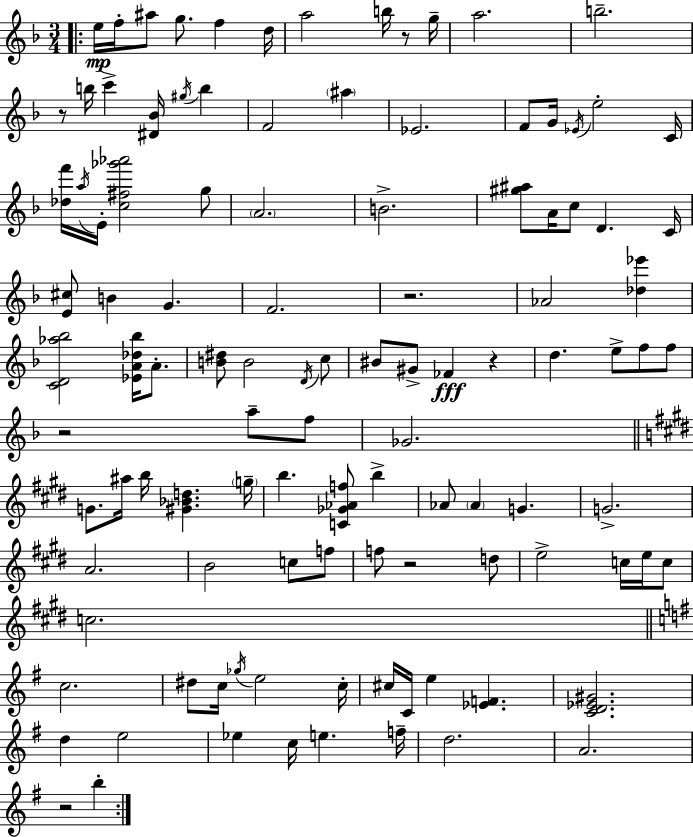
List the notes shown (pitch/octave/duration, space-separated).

E5/s F5/s A#5/e G5/e. F5/q D5/s A5/h B5/s R/e G5/s A5/h. B5/h. R/e B5/s C6/q [D#4,Bb4]/s {G#5/s} B5/q F4/h A#5/q Eb4/h. F4/e G4/s {Eb4/s} E5/h C4/s [Db5,F6]/s {A5/s} E4/s [C5,F#5,Gb6,Ab6]/h G5/e A4/h. B4/h. [G#5,A#5]/e A4/s C5/e D4/q. C4/s [E4,C#5]/e B4/q G4/q. F4/h. R/h. Ab4/h [Db5,Eb6]/q [C4,D4,Ab5,Bb5]/h [Eb4,A4,Db5,Bb5]/s A4/e. [B4,D#5]/e B4/h {D4/s} C5/e B#4/e G#4/e Fb4/q R/q D5/q. E5/e F5/e F5/e R/h A5/e F5/e Gb4/h. G4/e. A#5/s B5/s [G#4,Bb4,D5]/q. G5/s B5/q. [C4,Gb4,Ab4,F5]/e B5/q Ab4/e Ab4/q G4/q. G4/h. A4/h. B4/h C5/e F5/e F5/e R/h D5/e E5/h C5/s E5/s C5/e C5/h. C5/h. D#5/e C5/s {Gb5/s} E5/h C5/s C#5/s C4/s E5/q [Eb4,F4]/q. [C4,D4,Eb4,G#4]/h. D5/q E5/h Eb5/q C5/s E5/q. F5/s D5/h. A4/h. R/h B5/q